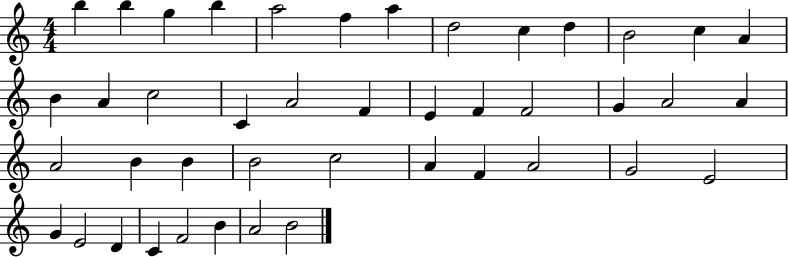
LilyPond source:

{
  \clef treble
  \numericTimeSignature
  \time 4/4
  \key c \major
  b''4 b''4 g''4 b''4 | a''2 f''4 a''4 | d''2 c''4 d''4 | b'2 c''4 a'4 | \break b'4 a'4 c''2 | c'4 a'2 f'4 | e'4 f'4 f'2 | g'4 a'2 a'4 | \break a'2 b'4 b'4 | b'2 c''2 | a'4 f'4 a'2 | g'2 e'2 | \break g'4 e'2 d'4 | c'4 f'2 b'4 | a'2 b'2 | \bar "|."
}